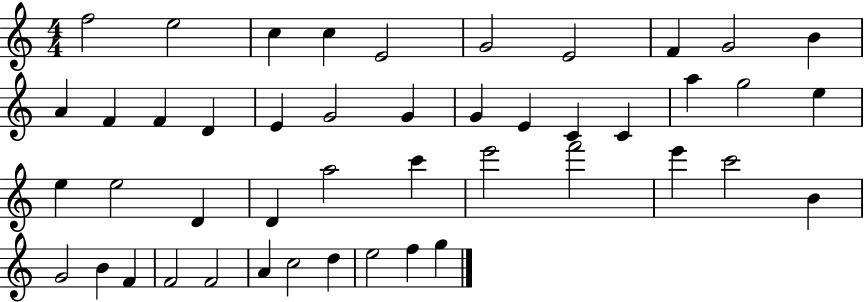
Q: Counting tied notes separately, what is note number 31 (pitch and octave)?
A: E6